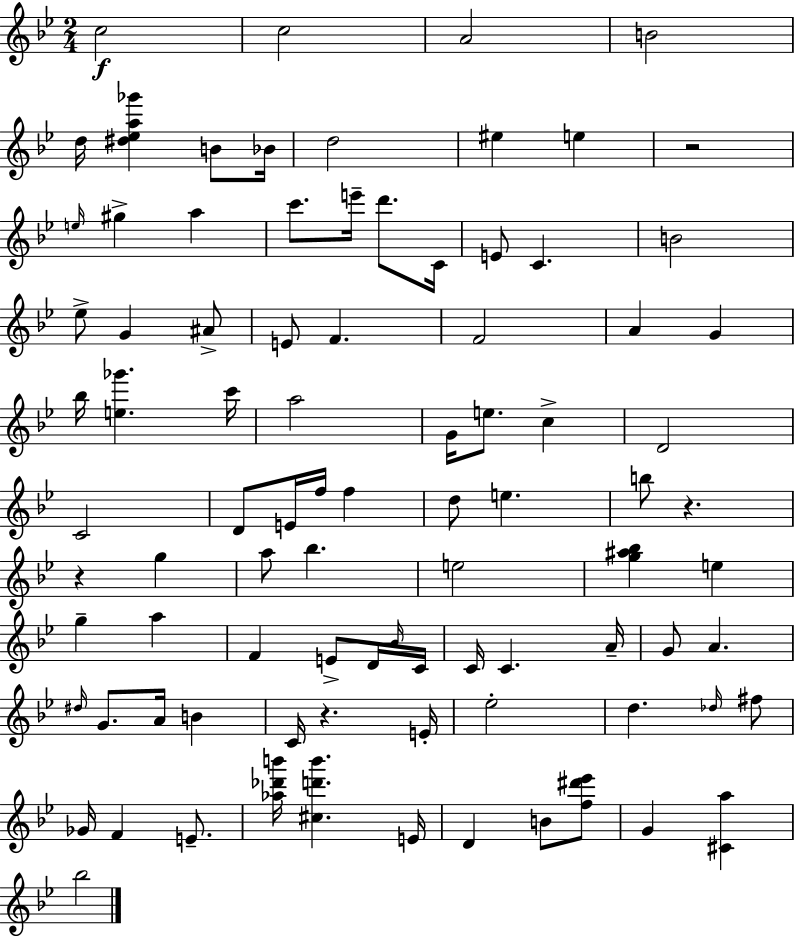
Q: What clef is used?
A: treble